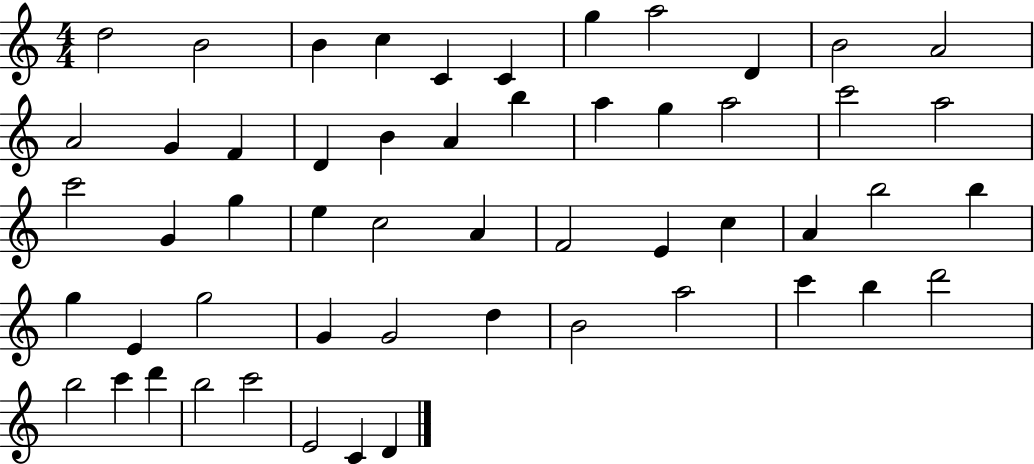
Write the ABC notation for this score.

X:1
T:
M:4/4
L:1/8
K:C
d4 B4 | B2 c2 C2 C2 | g2 a4 D2 | B4 A4 |
A4 G2 F2 | D2 B2 A2 b2 | a2 g2 a4 | c'4 a4 |
c'4 G2 g2 | e2 c4 A2 | F4 E2 c2 | A2 b4 b2 |
g2 E2 g4 | G2 G4 d2 | B4 a4 | c'2 b2 d'4 |
b4 c'2 d'2 | b4 c'4 | E4 C2 D2 |]